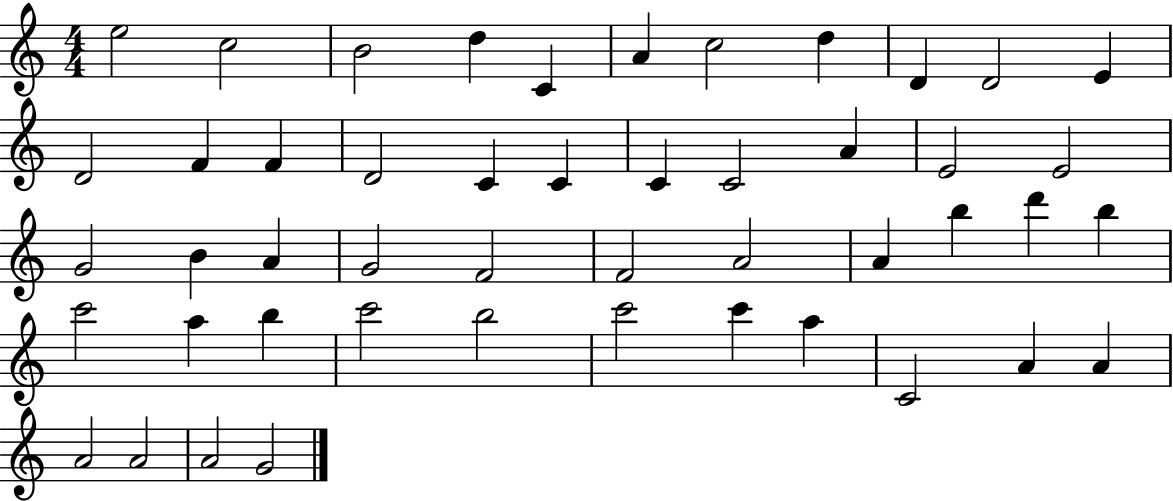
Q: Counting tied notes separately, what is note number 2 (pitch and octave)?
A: C5